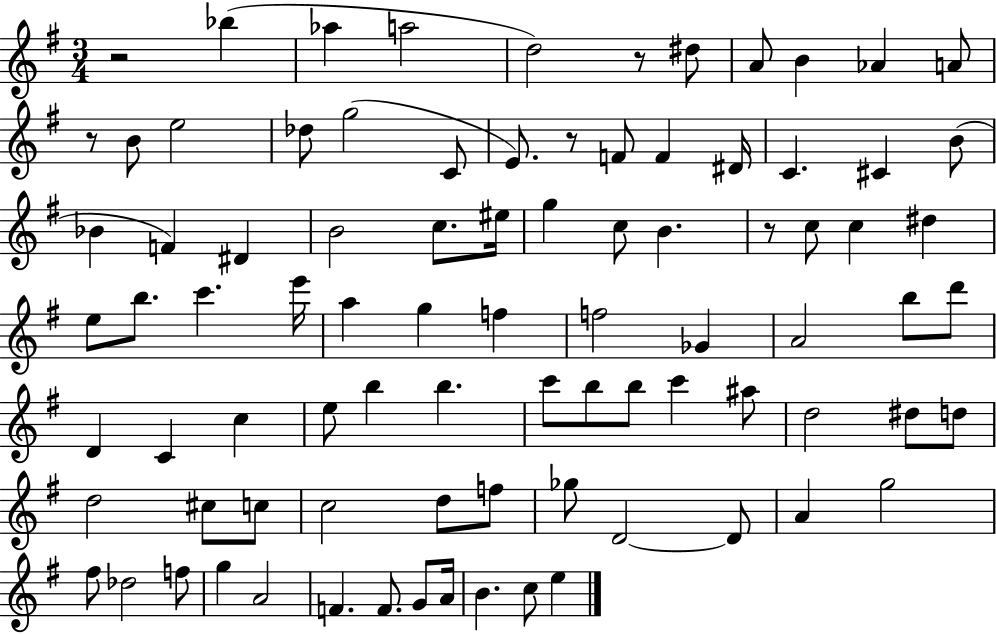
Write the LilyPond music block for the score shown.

{
  \clef treble
  \numericTimeSignature
  \time 3/4
  \key g \major
  r2 bes''4( | aes''4 a''2 | d''2) r8 dis''8 | a'8 b'4 aes'4 a'8 | \break r8 b'8 e''2 | des''8 g''2( c'8 | e'8.) r8 f'8 f'4 dis'16 | c'4. cis'4 b'8( | \break bes'4 f'4) dis'4 | b'2 c''8. eis''16 | g''4 c''8 b'4. | r8 c''8 c''4 dis''4 | \break e''8 b''8. c'''4. e'''16 | a''4 g''4 f''4 | f''2 ges'4 | a'2 b''8 d'''8 | \break d'4 c'4 c''4 | e''8 b''4 b''4. | c'''8 b''8 b''8 c'''4 ais''8 | d''2 dis''8 d''8 | \break d''2 cis''8 c''8 | c''2 d''8 f''8 | ges''8 d'2~ d'8 | a'4 g''2 | \break fis''8 des''2 f''8 | g''4 a'2 | f'4. f'8. g'8 a'16 | b'4. c''8 e''4 | \break \bar "|."
}